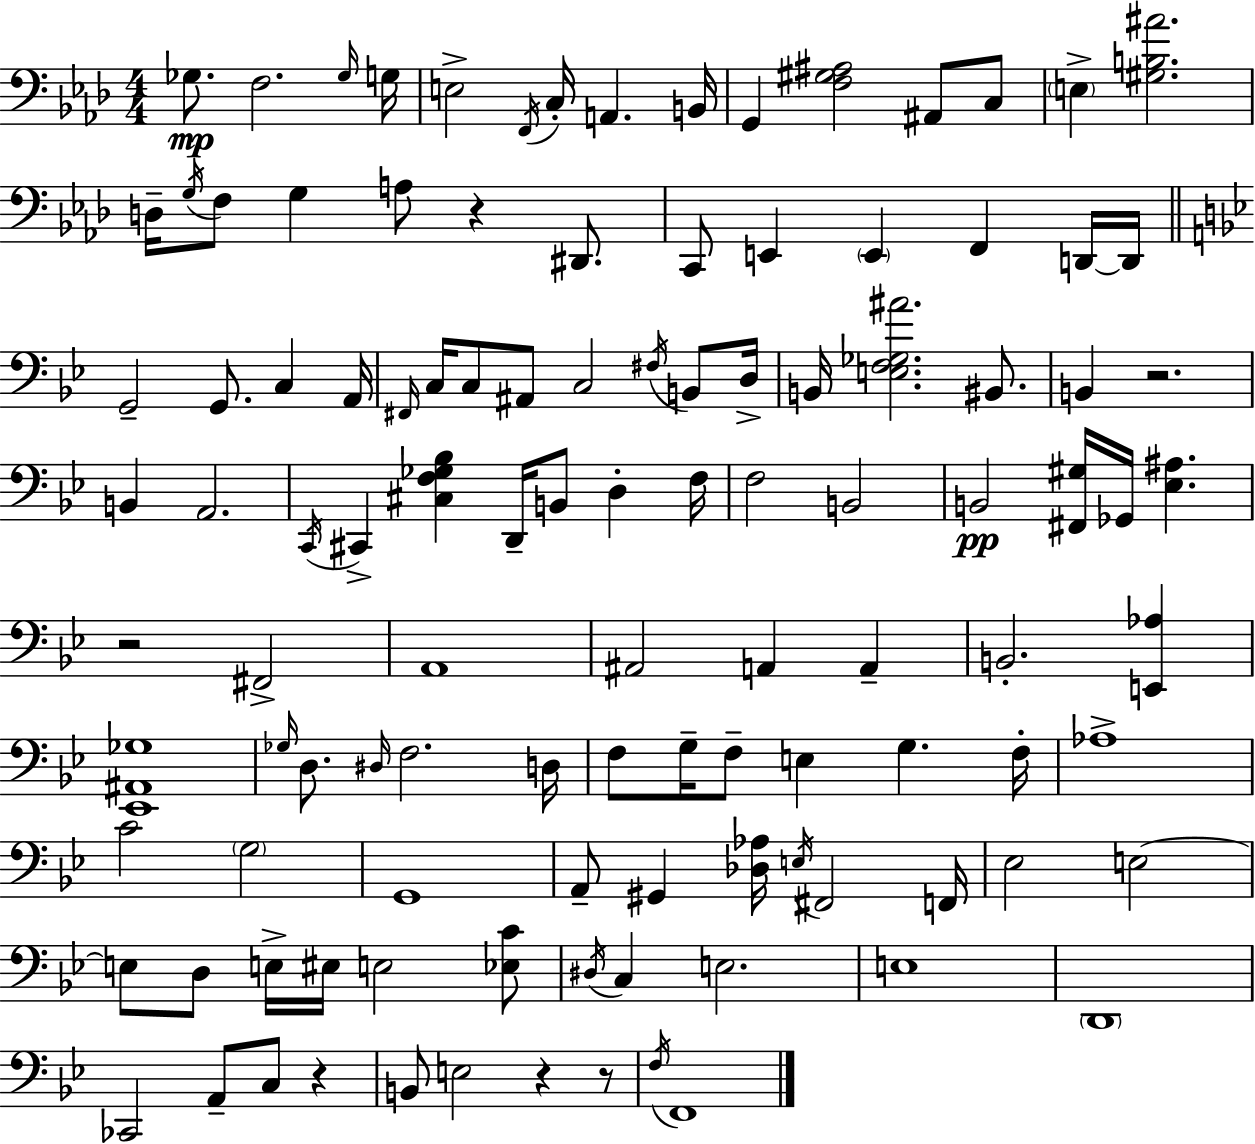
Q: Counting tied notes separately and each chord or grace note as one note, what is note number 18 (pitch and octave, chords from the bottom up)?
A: F3